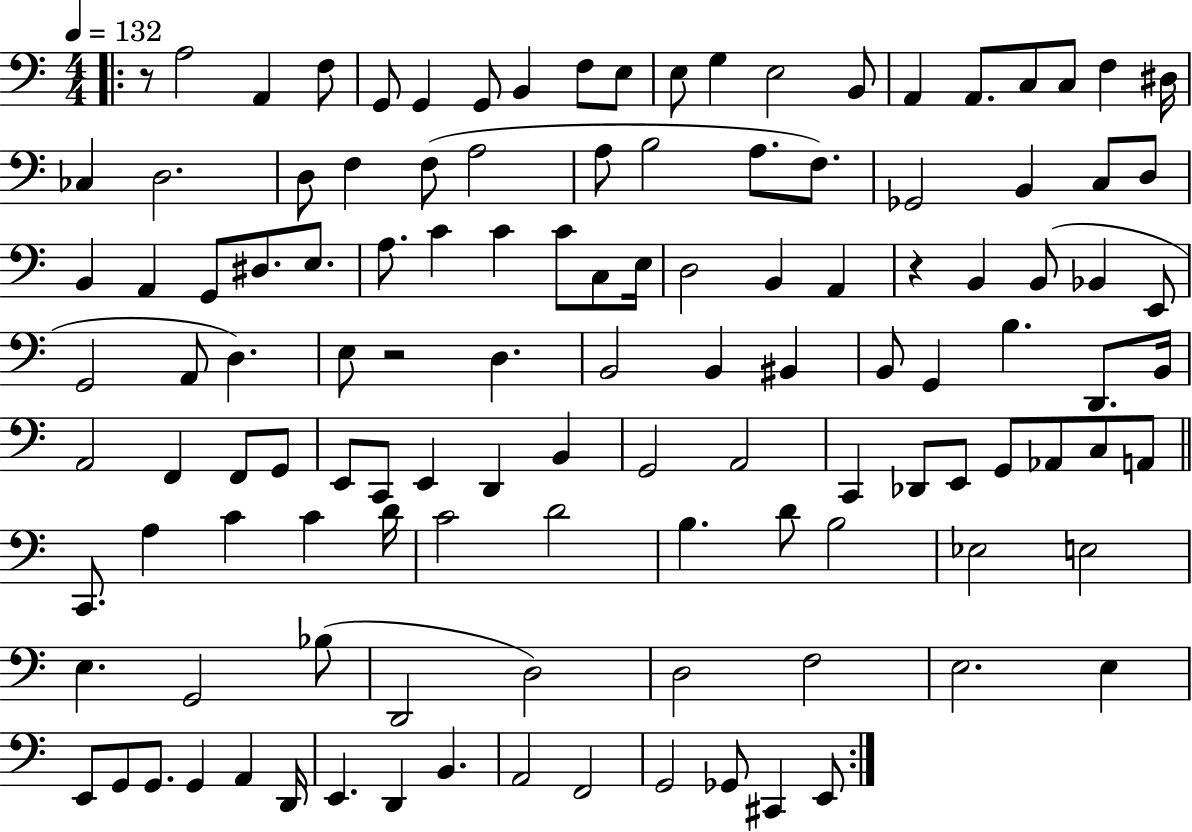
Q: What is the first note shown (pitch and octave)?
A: A3